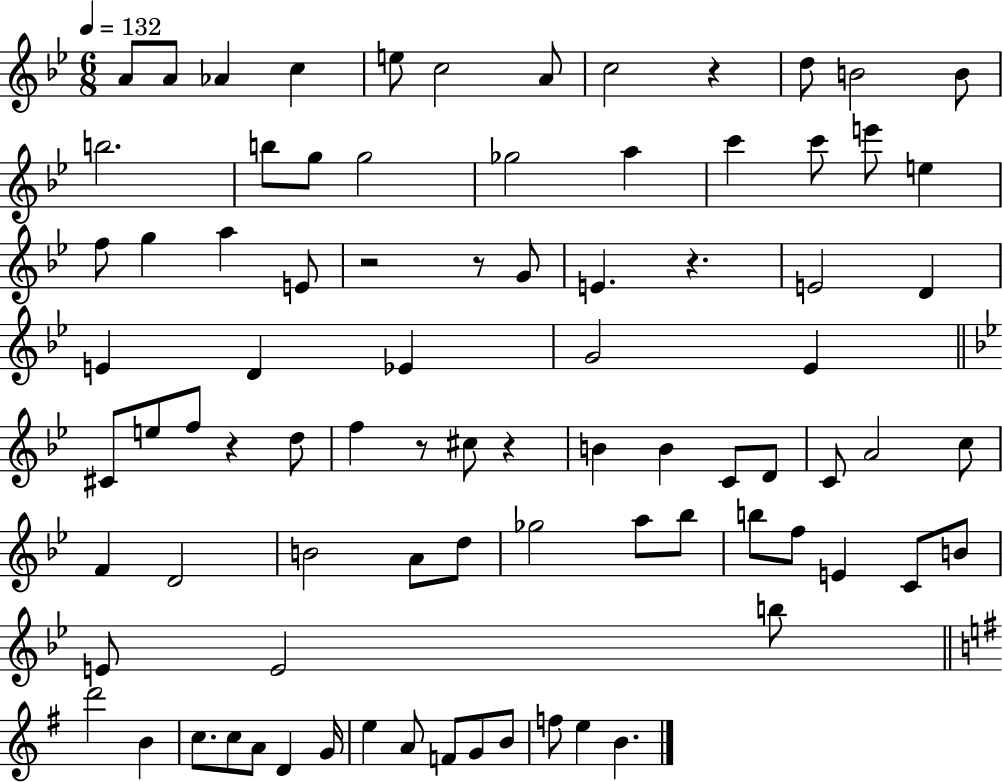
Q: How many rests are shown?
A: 7